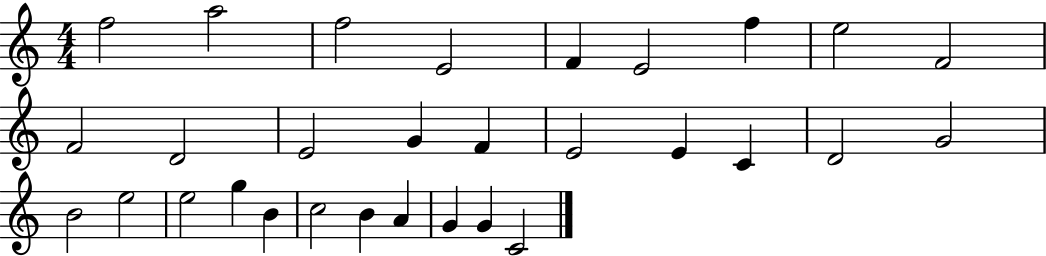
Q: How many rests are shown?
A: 0